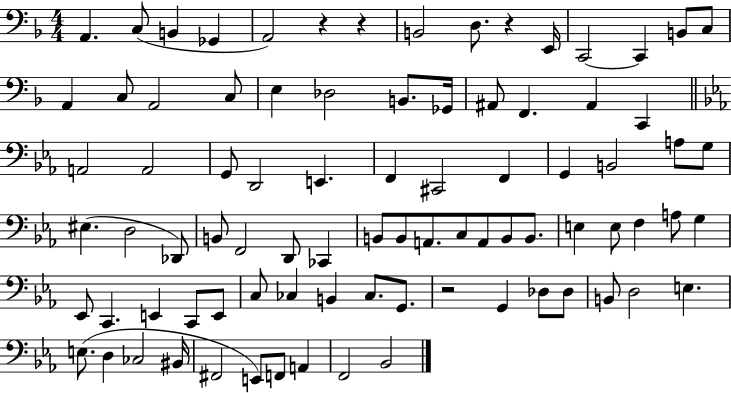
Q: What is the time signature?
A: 4/4